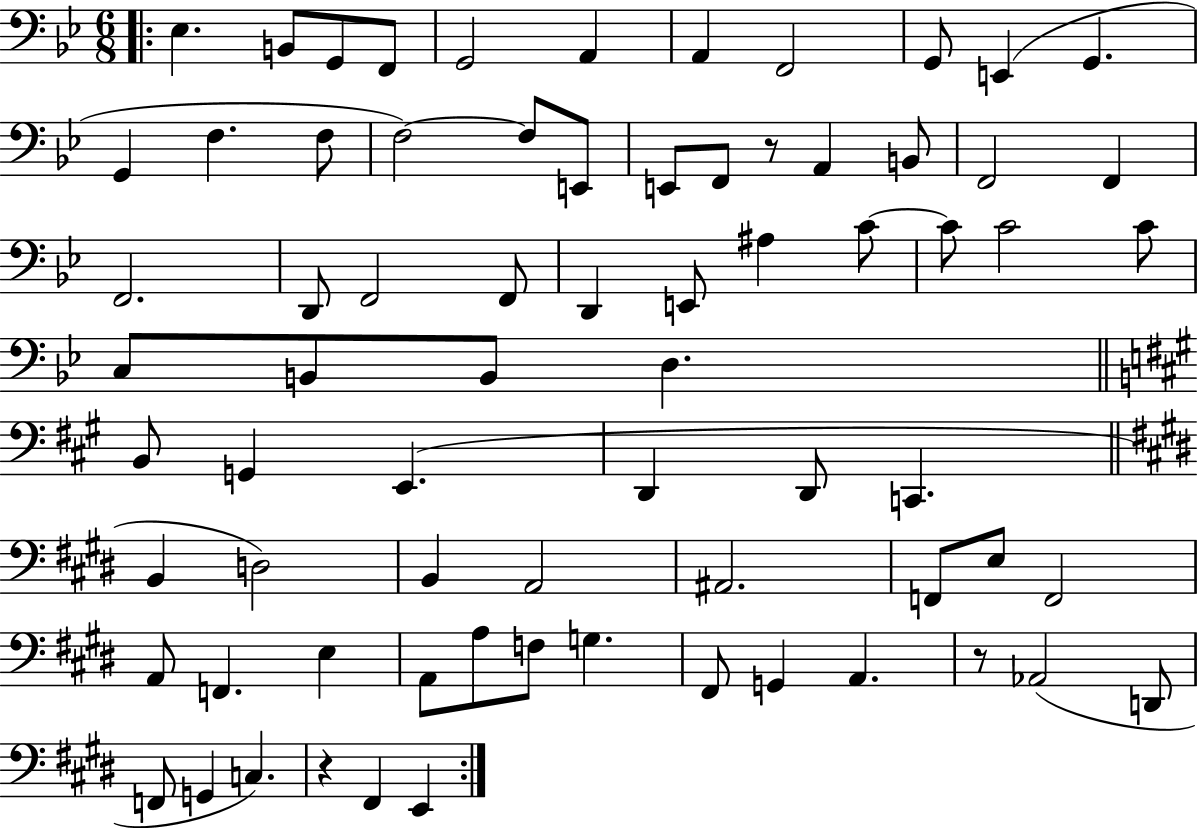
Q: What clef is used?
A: bass